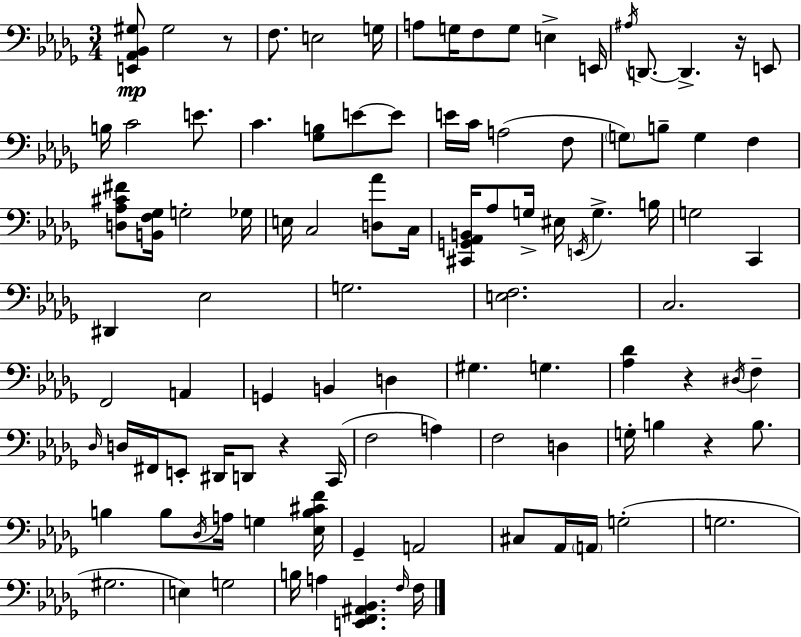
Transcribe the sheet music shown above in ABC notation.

X:1
T:
M:3/4
L:1/8
K:Bbm clef=bass
!mp![=E,,A,,B,,^G,] ^G,4 z | F,3/2 =E,4 =G,/2 | =A, =G,/2 F, =G, !accent!=E,2 =E,,/2 | {/^A,/2} =D,,3/2- !accent!=D,,3 z/2 =E,, |
=B,/2 C4 =E3/2 | C3 [G,=B,] =E- =E | =E/2 C/2 (=A,4 F, | =G,) !tenuto!=B, =G,2 F,2 |
[=D,A,^C^F] [=B,,=F,G,]/2 .=G,4 _G,/2 | =E,/2 C,4 [=D,A] C,/2 | [^C,,=G,,A,,=B,,]/2 A, !accent!=G,/2 ^E,/2 {/=E,,/2} !accent!=G,3 =B,/2 | =G,4 C,,2 |
^D,,2 E,4 | =G,6 | [=E,F,]6 | C,6 |
F,,4 =A,,2 | =G,,2 =B,,2 =D,2 | ^G,3 =G,3 | [A,D]2 z2 {/^D,/2} !tenuto!F,2 |
{D,/2} =D,/2 ^F,,/2 .=E,, ^D,,/2 =D,, z2 (C,,/2 | F,4 =A,2) | F,4 =D,2 | .=G,/2 =B,2 z2 =B,3/2 |
=B,2 =B, {/D,/2} =A,/2 =G,2 [E,=B,^CF]/2 | !tenuto!G,,2 =A,,4 | ^C, A,,/2 =A,,/2 (.=G,4 | =G,6 |
^G,6 | =E,2) =G,4 | =B,/2 =A,2 [=E,,F,,^A,,_B,,]3 {F,/2} F,/2 |]